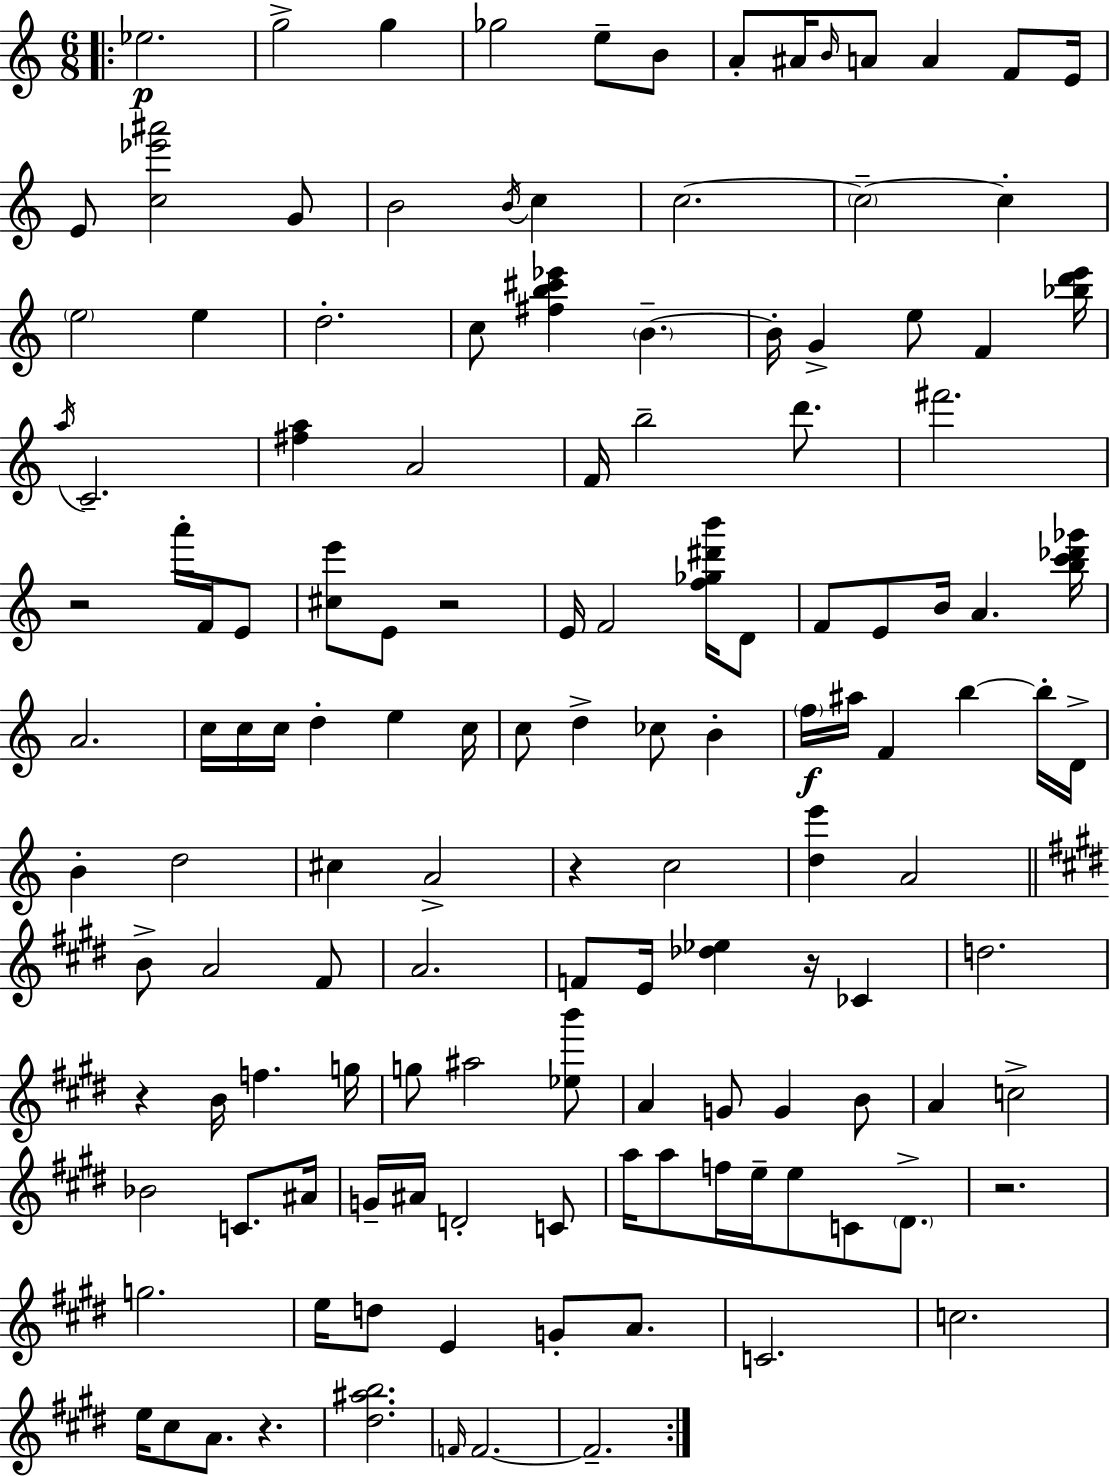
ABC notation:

X:1
T:
M:6/8
L:1/8
K:C
|: !p!_e6 | !accent!g4 g2 | _g4 !tenuto!e B | .A ^A/2 {B/2} =A =A2 F E/2 |
E [c_e'^a']4 G | B4 {/B/2} c2 | c6- | !tenuto!c4- .c2 |
e4 e2 | .d6 | c [^fb^c'_e']2 !tenuto!B3- | .B/2 !accent!G2 e F2 [_bd'e']/2 |
{/a/2} !tenuto!C6 | [^fa]2 A4 | F/2 !tenuto!b4 d'3/2 | ^f'6 |
z4 .a'/2 F/2 E | [^ce'] E z4 | E/2 F4 [f_g^d'b']/2 =D | F E B/2 A3 [bc'_d'_g']/2 |
A6 | c/2 c/2 c/2 .d2 e2 c/2 | c !accent!d2 _c .B2 | !f!f/2 ^a/2 F2 b2- .b/2 !accent!D/2 |
.B2 d4 | ^c2 !accent!A4 | z2 c4 | [de']2 A4 ||
K:E
!accent!B A4 F | A6 | =F E/2 [_d_e]2 z/2 _C2 | =d6 |
z2 B/2 =f3 =g/2 | =g ^a4 [_eb'] | A2 =G =G2 B | A2 !accent!=c4 |
_B4 =C3/2 ^A/2 | !tenuto!=G/2 ^A/2 .=D4 =C | a/2 a =f/2 !tenuto!e/2 e =C !accent!D3/2 | z6 |
=g6 | e/2 =d E2 .=G A3/2 | =C6 | =c6 |
e/2 c A3/2 z3 | [d^ab]6 | {=F/2} =F6- | !tenuto!=F6 :|